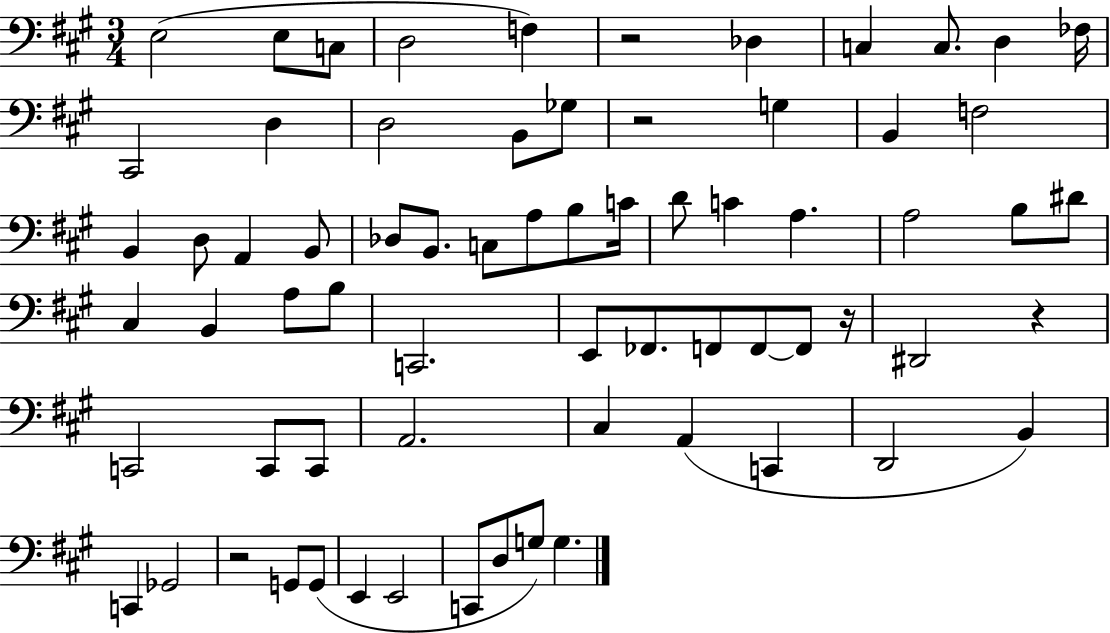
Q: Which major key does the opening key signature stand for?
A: A major